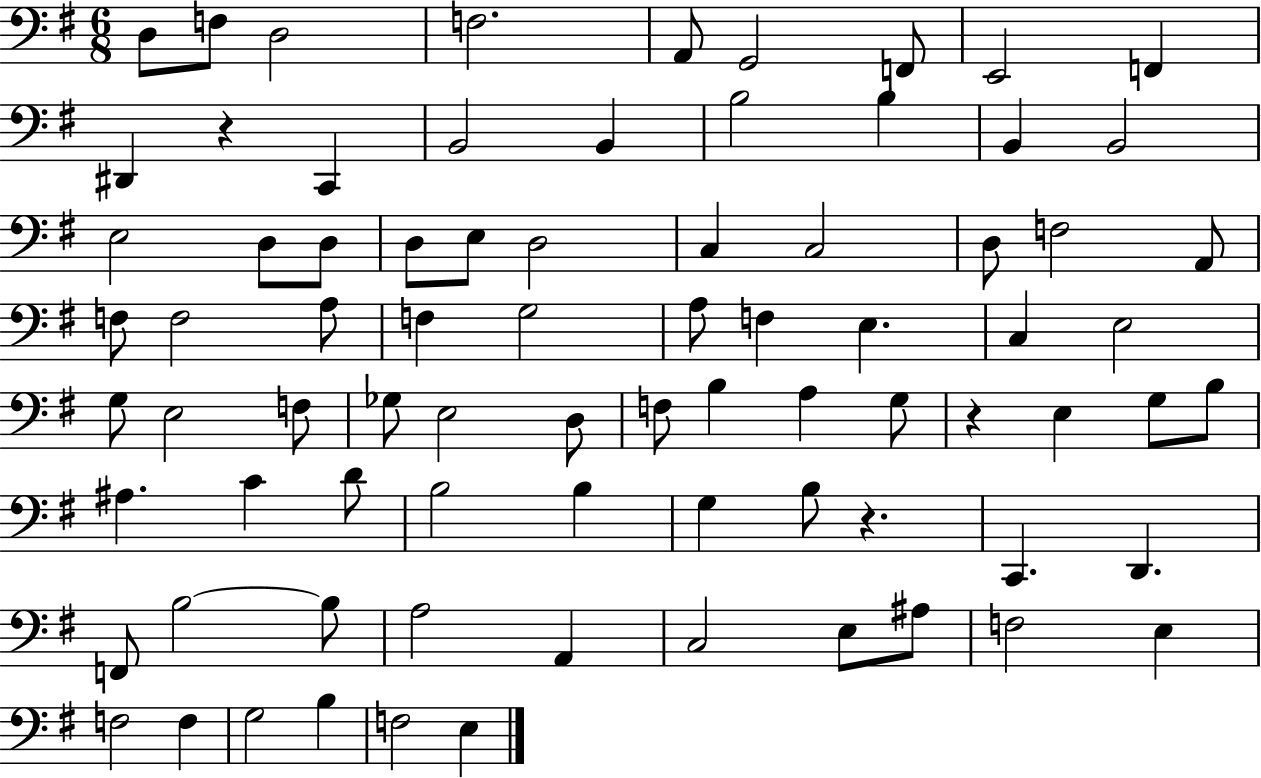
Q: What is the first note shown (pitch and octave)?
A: D3